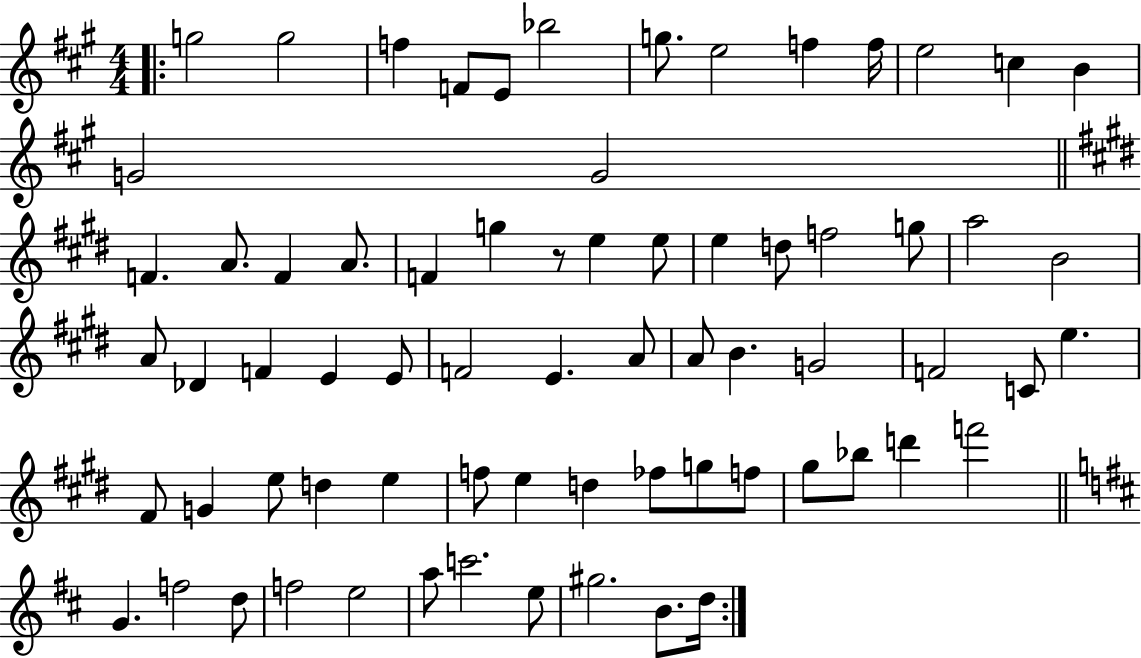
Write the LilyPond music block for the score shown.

{
  \clef treble
  \numericTimeSignature
  \time 4/4
  \key a \major
  \repeat volta 2 { \bar ".|:" g''2 g''2 | f''4 f'8 e'8 bes''2 | g''8. e''2 f''4 f''16 | e''2 c''4 b'4 | \break g'2 g'2 | \bar "||" \break \key e \major f'4. a'8. f'4 a'8. | f'4 g''4 r8 e''4 e''8 | e''4 d''8 f''2 g''8 | a''2 b'2 | \break a'8 des'4 f'4 e'4 e'8 | f'2 e'4. a'8 | a'8 b'4. g'2 | f'2 c'8 e''4. | \break fis'8 g'4 e''8 d''4 e''4 | f''8 e''4 d''4 fes''8 g''8 f''8 | gis''8 bes''8 d'''4 f'''2 | \bar "||" \break \key d \major g'4. f''2 d''8 | f''2 e''2 | a''8 c'''2. e''8 | gis''2. b'8. d''16 | \break }
}